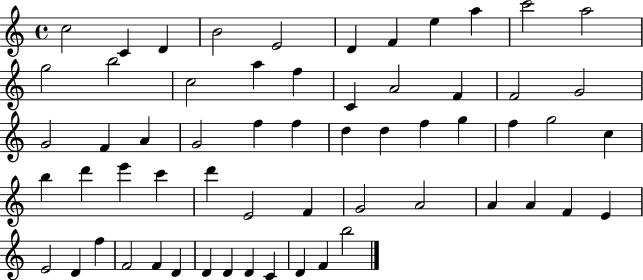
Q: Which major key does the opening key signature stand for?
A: C major